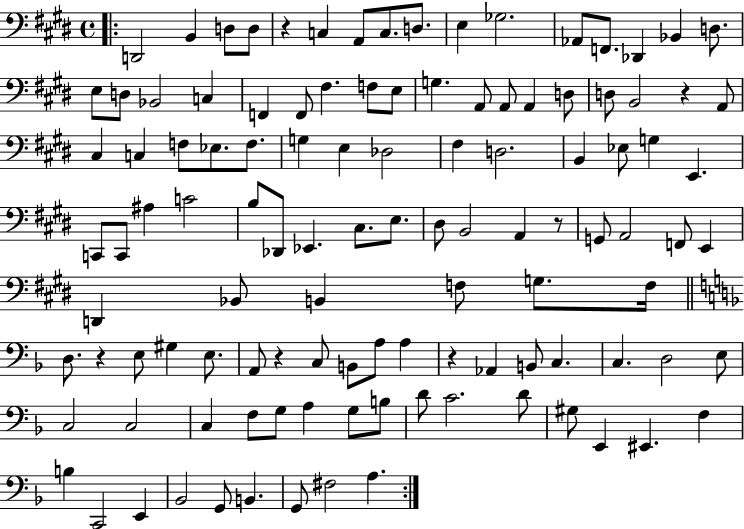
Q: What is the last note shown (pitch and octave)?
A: A3